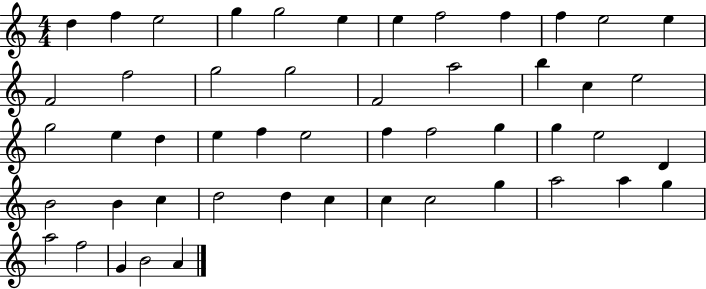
D5/q F5/q E5/h G5/q G5/h E5/q E5/q F5/h F5/q F5/q E5/h E5/q F4/h F5/h G5/h G5/h F4/h A5/h B5/q C5/q E5/h G5/h E5/q D5/q E5/q F5/q E5/h F5/q F5/h G5/q G5/q E5/h D4/q B4/h B4/q C5/q D5/h D5/q C5/q C5/q C5/h G5/q A5/h A5/q G5/q A5/h F5/h G4/q B4/h A4/q